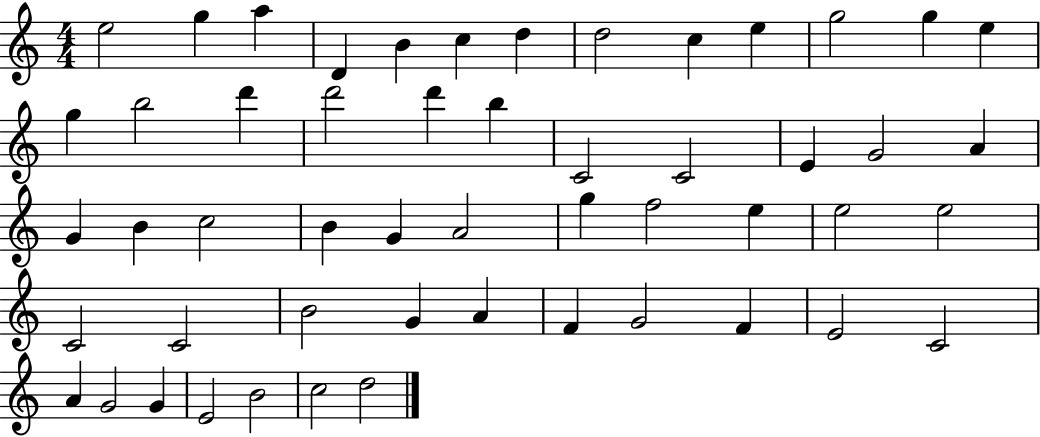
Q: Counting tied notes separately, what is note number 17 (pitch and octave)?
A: D6